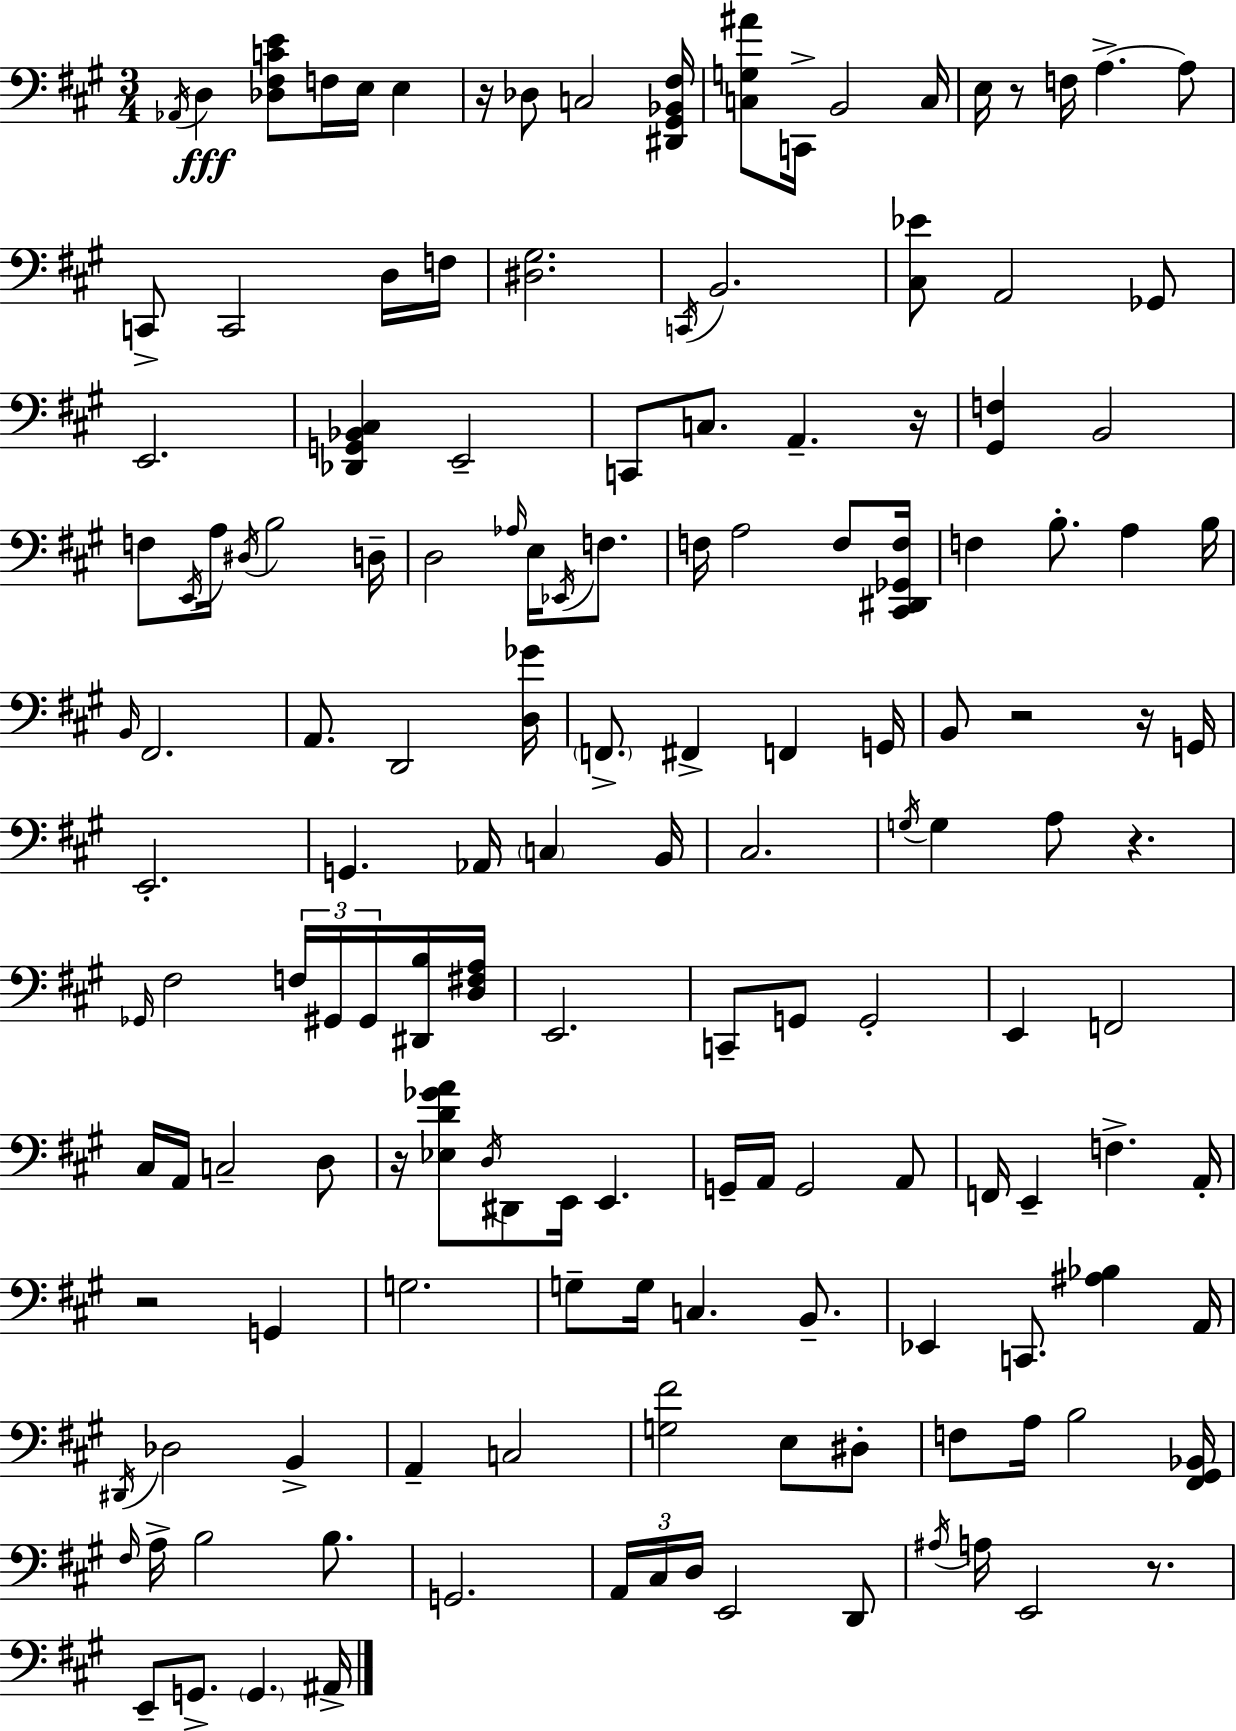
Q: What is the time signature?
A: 3/4